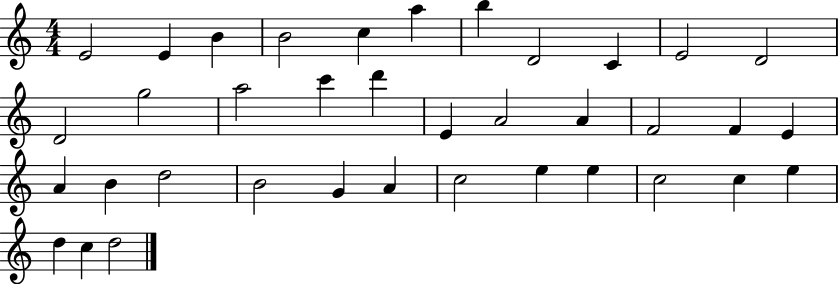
{
  \clef treble
  \numericTimeSignature
  \time 4/4
  \key c \major
  e'2 e'4 b'4 | b'2 c''4 a''4 | b''4 d'2 c'4 | e'2 d'2 | \break d'2 g''2 | a''2 c'''4 d'''4 | e'4 a'2 a'4 | f'2 f'4 e'4 | \break a'4 b'4 d''2 | b'2 g'4 a'4 | c''2 e''4 e''4 | c''2 c''4 e''4 | \break d''4 c''4 d''2 | \bar "|."
}